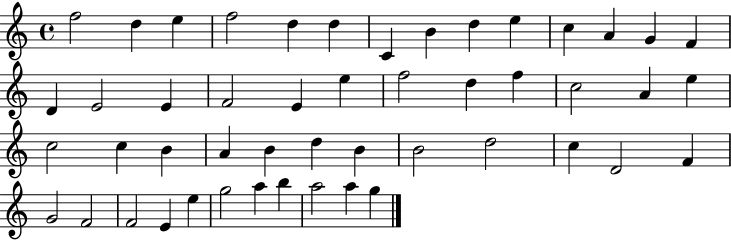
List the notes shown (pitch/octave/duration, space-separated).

F5/h D5/q E5/q F5/h D5/q D5/q C4/q B4/q D5/q E5/q C5/q A4/q G4/q F4/q D4/q E4/h E4/q F4/h E4/q E5/q F5/h D5/q F5/q C5/h A4/q E5/q C5/h C5/q B4/q A4/q B4/q D5/q B4/q B4/h D5/h C5/q D4/h F4/q G4/h F4/h F4/h E4/q E5/q G5/h A5/q B5/q A5/h A5/q G5/q